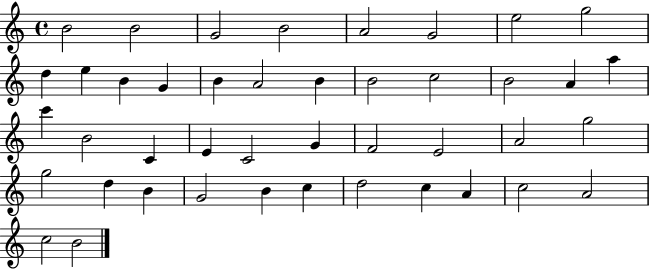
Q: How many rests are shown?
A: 0